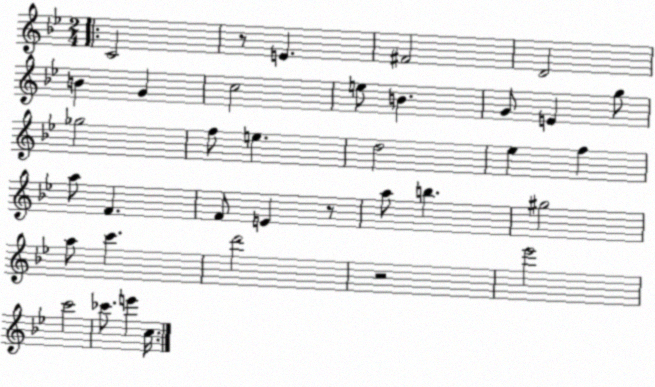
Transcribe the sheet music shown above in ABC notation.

X:1
T:
M:2/4
L:1/8
K:Bb
|: C4 | z =E3 | ^F4 | D4 |
=B2 G2 | c4 | =e =B3 | G =E2 g |
_g4 | f =e3 | d4 | e2 f2 |
a F3 | F =E2 z | a =b3 | ^g4 |
a c'3 | d'4 | z4 | e'4 |
c'4 | _c'3/2 =e'2 =c/2 :|